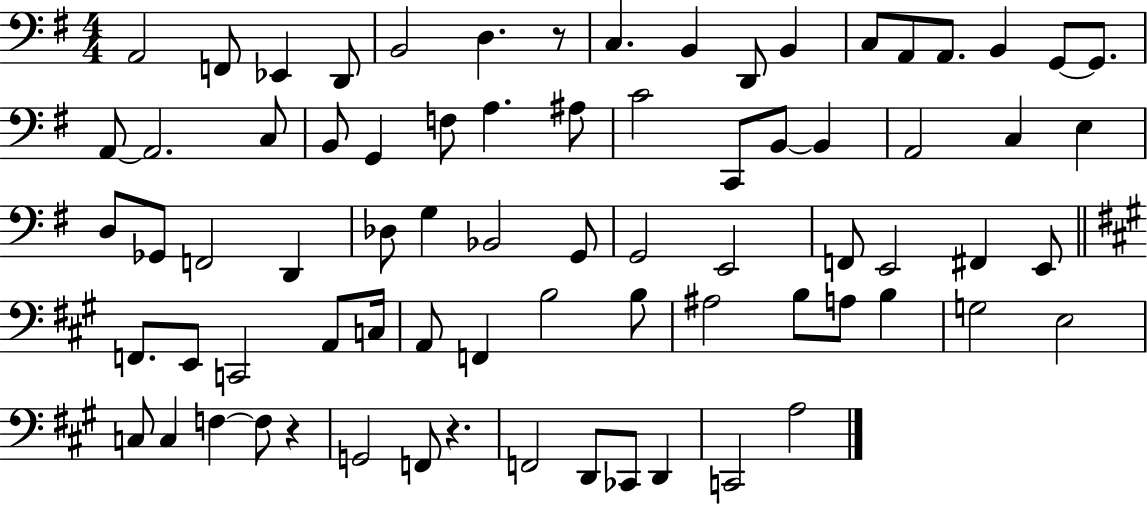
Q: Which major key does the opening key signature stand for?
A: G major